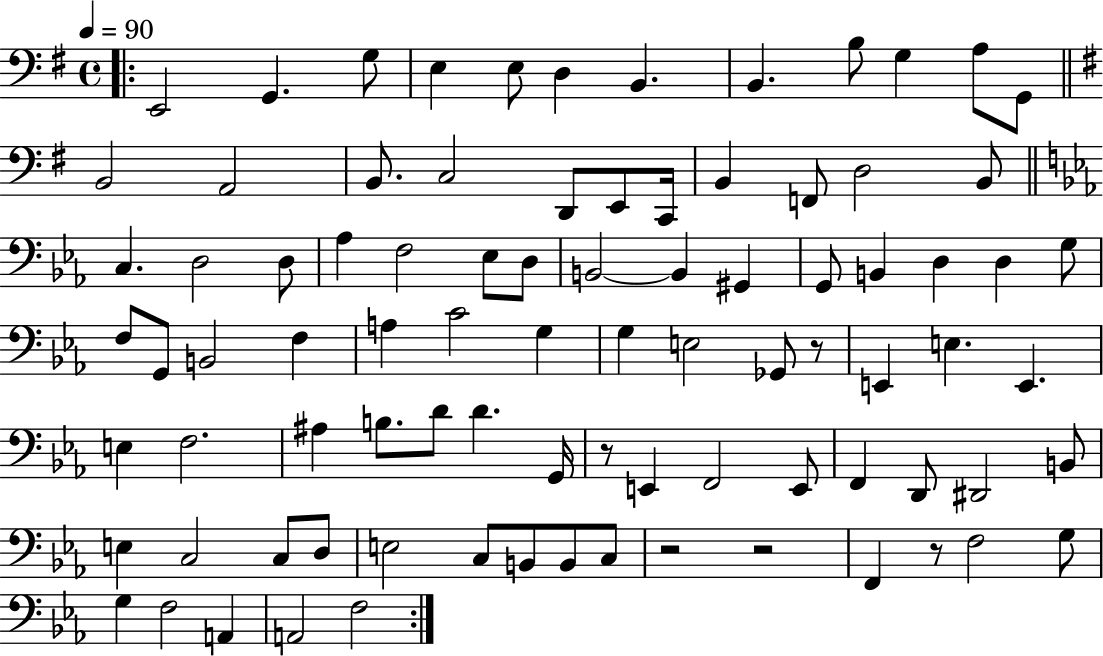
X:1
T:
M:C
L:1/8
Q:1/4=90
K:G clef=bass
|: E,,4 G,,3 G, | E,2 E, D,2 B,,3 | B,,3 B, G,2 A, G,, ||
K:Em clef=bass
B,,4 A,,4 | B,,3/2 C,4 D,, E,, C,,/2 | B,,2 =F,, D,4 B,, ||
K:Eb clef=bass
C,3 D,4 D, | A,2 F,4 E, D, | =B,,4- =B,,2 ^G,,2 | G,, =B,,2 D,2 D,2 G, |
F, G,, =B,,4 F,2 | =A,2 C4 G,2 | G,2 =E,4 _G,, z | =E,,2 =E,3 =E,,3 |
=E,2 F,6 | ^A,2 =B,3/2 D D3 G,,/2 | z =E,,2 F,,4 =E,, | F,,2 D,, ^D,,4 =B,, |
=E,2 C,4 C, D, | =E,4 C, =B,, =B,, C, | z4 z4 | F,,2 z F,4 G, |
G,2 F,4 =A,,2 | =A,,4 F,4 :|